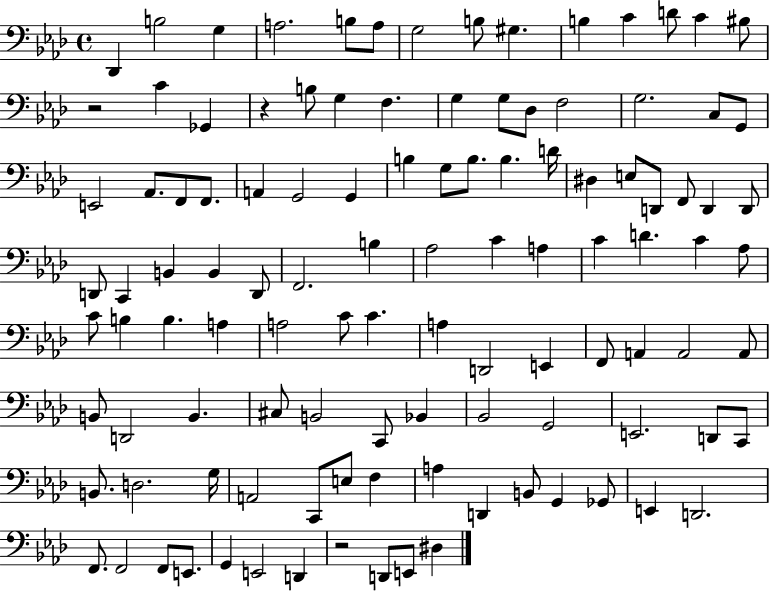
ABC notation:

X:1
T:
M:C
L:1/8
K:Ab clef=bass
D,,2 =B,4 G,2 | =A,6 =B, =A, | G,4 =B, ^G,3 | =B,2 C2 =D C2 ^B, |
z4 C2 _G,,2 | z2 =B, G,2 F,3 | G,2 G, D, F,4 | G,6 C, G,, |
=E,,4 A,,3/2 F,, F,,3/2 | =A,,2 G,,4 G,,2 | =B,2 G, =B,3/2 =B,3 =D/2 | ^D,2 =E, =D,, F,, =D,,2 =D,, |
=D,, C,,2 =B,,2 =B,,2 =D,, | F,,6 =B,2 | A,4 C2 =A,2 | C2 =D3 C2 A, |
C =B,2 =B,3 =A,2 | =A,4 C C3 | =A,2 =D,,4 =E,,2 | F,, =A,,2 =A,,4 =A,, |
=B,, =D,,4 =B,,3 | ^C, =B,,4 =C,, _B,,2 | B,,4 G,,4 | =E,,6 =D,, C,, |
=B,,3/2 =D,6 G,/2 | =A,,4 C,, =E, F,2 | =A,2 =D,,2 =B,, G,,2 _G,, | =E,,2 =D,,6 |
F,,3/2 F,,4 F,, =E,,3/2 | G,,2 =E,,4 =D,,2 | z4 =D,, =E,, ^D,2 |]